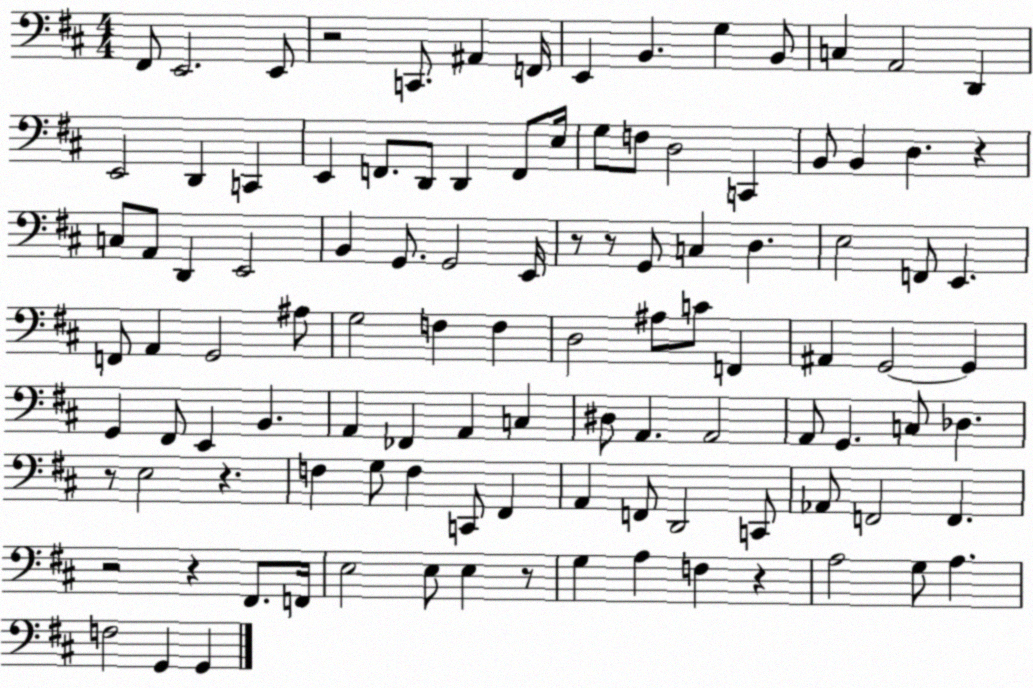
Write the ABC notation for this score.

X:1
T:
M:4/4
L:1/8
K:D clef=bass
F,, E,,6 E,, | z4 =C,,3/2 ^A,,2 =F,,/2 | E,,2 B,,3 G,2 B,, | =C,2 A,,4 D,,2 |
E,,4 D,,2 =C,,2 | E,,2 =F,,3/2 D,, D,,2 =F,, E,/2 | G, =F, D,4 =C,,2 | B,, B,,2 D,3 z2 |
=C, A,, D,,2 E,,4 | B,,2 G,,3/2 G,,4 E,,/2 | z z G,, =C,2 D,3 | E,4 =F,, E,,3 |
=F,, A,,2 G,,4 ^A, | G,4 =F,2 =F,2 | D,4 ^A, =C =F,,2 | ^A,,2 G,,4- G,,2 |
G,,2 F,, E,,2 B,,3 | A,,2 _F,,2 A,,2 =C,2 | ^D, A,,3 A,,4 | A,, G,,3 =C, _D,3 |
z E,4 z3 | =F,2 G, =F,2 =C,, ^F,,2 | A,,2 =F,, D,,4 =C,, | _A,, =F,,4 =F,,3 |
z4 z2 F,,3/2 =F,,/2 | E,4 E, E,2 z | G,2 A,2 =F,2 z2 | A,4 G, A,3 |
=F,4 G,,2 G,,2 |]